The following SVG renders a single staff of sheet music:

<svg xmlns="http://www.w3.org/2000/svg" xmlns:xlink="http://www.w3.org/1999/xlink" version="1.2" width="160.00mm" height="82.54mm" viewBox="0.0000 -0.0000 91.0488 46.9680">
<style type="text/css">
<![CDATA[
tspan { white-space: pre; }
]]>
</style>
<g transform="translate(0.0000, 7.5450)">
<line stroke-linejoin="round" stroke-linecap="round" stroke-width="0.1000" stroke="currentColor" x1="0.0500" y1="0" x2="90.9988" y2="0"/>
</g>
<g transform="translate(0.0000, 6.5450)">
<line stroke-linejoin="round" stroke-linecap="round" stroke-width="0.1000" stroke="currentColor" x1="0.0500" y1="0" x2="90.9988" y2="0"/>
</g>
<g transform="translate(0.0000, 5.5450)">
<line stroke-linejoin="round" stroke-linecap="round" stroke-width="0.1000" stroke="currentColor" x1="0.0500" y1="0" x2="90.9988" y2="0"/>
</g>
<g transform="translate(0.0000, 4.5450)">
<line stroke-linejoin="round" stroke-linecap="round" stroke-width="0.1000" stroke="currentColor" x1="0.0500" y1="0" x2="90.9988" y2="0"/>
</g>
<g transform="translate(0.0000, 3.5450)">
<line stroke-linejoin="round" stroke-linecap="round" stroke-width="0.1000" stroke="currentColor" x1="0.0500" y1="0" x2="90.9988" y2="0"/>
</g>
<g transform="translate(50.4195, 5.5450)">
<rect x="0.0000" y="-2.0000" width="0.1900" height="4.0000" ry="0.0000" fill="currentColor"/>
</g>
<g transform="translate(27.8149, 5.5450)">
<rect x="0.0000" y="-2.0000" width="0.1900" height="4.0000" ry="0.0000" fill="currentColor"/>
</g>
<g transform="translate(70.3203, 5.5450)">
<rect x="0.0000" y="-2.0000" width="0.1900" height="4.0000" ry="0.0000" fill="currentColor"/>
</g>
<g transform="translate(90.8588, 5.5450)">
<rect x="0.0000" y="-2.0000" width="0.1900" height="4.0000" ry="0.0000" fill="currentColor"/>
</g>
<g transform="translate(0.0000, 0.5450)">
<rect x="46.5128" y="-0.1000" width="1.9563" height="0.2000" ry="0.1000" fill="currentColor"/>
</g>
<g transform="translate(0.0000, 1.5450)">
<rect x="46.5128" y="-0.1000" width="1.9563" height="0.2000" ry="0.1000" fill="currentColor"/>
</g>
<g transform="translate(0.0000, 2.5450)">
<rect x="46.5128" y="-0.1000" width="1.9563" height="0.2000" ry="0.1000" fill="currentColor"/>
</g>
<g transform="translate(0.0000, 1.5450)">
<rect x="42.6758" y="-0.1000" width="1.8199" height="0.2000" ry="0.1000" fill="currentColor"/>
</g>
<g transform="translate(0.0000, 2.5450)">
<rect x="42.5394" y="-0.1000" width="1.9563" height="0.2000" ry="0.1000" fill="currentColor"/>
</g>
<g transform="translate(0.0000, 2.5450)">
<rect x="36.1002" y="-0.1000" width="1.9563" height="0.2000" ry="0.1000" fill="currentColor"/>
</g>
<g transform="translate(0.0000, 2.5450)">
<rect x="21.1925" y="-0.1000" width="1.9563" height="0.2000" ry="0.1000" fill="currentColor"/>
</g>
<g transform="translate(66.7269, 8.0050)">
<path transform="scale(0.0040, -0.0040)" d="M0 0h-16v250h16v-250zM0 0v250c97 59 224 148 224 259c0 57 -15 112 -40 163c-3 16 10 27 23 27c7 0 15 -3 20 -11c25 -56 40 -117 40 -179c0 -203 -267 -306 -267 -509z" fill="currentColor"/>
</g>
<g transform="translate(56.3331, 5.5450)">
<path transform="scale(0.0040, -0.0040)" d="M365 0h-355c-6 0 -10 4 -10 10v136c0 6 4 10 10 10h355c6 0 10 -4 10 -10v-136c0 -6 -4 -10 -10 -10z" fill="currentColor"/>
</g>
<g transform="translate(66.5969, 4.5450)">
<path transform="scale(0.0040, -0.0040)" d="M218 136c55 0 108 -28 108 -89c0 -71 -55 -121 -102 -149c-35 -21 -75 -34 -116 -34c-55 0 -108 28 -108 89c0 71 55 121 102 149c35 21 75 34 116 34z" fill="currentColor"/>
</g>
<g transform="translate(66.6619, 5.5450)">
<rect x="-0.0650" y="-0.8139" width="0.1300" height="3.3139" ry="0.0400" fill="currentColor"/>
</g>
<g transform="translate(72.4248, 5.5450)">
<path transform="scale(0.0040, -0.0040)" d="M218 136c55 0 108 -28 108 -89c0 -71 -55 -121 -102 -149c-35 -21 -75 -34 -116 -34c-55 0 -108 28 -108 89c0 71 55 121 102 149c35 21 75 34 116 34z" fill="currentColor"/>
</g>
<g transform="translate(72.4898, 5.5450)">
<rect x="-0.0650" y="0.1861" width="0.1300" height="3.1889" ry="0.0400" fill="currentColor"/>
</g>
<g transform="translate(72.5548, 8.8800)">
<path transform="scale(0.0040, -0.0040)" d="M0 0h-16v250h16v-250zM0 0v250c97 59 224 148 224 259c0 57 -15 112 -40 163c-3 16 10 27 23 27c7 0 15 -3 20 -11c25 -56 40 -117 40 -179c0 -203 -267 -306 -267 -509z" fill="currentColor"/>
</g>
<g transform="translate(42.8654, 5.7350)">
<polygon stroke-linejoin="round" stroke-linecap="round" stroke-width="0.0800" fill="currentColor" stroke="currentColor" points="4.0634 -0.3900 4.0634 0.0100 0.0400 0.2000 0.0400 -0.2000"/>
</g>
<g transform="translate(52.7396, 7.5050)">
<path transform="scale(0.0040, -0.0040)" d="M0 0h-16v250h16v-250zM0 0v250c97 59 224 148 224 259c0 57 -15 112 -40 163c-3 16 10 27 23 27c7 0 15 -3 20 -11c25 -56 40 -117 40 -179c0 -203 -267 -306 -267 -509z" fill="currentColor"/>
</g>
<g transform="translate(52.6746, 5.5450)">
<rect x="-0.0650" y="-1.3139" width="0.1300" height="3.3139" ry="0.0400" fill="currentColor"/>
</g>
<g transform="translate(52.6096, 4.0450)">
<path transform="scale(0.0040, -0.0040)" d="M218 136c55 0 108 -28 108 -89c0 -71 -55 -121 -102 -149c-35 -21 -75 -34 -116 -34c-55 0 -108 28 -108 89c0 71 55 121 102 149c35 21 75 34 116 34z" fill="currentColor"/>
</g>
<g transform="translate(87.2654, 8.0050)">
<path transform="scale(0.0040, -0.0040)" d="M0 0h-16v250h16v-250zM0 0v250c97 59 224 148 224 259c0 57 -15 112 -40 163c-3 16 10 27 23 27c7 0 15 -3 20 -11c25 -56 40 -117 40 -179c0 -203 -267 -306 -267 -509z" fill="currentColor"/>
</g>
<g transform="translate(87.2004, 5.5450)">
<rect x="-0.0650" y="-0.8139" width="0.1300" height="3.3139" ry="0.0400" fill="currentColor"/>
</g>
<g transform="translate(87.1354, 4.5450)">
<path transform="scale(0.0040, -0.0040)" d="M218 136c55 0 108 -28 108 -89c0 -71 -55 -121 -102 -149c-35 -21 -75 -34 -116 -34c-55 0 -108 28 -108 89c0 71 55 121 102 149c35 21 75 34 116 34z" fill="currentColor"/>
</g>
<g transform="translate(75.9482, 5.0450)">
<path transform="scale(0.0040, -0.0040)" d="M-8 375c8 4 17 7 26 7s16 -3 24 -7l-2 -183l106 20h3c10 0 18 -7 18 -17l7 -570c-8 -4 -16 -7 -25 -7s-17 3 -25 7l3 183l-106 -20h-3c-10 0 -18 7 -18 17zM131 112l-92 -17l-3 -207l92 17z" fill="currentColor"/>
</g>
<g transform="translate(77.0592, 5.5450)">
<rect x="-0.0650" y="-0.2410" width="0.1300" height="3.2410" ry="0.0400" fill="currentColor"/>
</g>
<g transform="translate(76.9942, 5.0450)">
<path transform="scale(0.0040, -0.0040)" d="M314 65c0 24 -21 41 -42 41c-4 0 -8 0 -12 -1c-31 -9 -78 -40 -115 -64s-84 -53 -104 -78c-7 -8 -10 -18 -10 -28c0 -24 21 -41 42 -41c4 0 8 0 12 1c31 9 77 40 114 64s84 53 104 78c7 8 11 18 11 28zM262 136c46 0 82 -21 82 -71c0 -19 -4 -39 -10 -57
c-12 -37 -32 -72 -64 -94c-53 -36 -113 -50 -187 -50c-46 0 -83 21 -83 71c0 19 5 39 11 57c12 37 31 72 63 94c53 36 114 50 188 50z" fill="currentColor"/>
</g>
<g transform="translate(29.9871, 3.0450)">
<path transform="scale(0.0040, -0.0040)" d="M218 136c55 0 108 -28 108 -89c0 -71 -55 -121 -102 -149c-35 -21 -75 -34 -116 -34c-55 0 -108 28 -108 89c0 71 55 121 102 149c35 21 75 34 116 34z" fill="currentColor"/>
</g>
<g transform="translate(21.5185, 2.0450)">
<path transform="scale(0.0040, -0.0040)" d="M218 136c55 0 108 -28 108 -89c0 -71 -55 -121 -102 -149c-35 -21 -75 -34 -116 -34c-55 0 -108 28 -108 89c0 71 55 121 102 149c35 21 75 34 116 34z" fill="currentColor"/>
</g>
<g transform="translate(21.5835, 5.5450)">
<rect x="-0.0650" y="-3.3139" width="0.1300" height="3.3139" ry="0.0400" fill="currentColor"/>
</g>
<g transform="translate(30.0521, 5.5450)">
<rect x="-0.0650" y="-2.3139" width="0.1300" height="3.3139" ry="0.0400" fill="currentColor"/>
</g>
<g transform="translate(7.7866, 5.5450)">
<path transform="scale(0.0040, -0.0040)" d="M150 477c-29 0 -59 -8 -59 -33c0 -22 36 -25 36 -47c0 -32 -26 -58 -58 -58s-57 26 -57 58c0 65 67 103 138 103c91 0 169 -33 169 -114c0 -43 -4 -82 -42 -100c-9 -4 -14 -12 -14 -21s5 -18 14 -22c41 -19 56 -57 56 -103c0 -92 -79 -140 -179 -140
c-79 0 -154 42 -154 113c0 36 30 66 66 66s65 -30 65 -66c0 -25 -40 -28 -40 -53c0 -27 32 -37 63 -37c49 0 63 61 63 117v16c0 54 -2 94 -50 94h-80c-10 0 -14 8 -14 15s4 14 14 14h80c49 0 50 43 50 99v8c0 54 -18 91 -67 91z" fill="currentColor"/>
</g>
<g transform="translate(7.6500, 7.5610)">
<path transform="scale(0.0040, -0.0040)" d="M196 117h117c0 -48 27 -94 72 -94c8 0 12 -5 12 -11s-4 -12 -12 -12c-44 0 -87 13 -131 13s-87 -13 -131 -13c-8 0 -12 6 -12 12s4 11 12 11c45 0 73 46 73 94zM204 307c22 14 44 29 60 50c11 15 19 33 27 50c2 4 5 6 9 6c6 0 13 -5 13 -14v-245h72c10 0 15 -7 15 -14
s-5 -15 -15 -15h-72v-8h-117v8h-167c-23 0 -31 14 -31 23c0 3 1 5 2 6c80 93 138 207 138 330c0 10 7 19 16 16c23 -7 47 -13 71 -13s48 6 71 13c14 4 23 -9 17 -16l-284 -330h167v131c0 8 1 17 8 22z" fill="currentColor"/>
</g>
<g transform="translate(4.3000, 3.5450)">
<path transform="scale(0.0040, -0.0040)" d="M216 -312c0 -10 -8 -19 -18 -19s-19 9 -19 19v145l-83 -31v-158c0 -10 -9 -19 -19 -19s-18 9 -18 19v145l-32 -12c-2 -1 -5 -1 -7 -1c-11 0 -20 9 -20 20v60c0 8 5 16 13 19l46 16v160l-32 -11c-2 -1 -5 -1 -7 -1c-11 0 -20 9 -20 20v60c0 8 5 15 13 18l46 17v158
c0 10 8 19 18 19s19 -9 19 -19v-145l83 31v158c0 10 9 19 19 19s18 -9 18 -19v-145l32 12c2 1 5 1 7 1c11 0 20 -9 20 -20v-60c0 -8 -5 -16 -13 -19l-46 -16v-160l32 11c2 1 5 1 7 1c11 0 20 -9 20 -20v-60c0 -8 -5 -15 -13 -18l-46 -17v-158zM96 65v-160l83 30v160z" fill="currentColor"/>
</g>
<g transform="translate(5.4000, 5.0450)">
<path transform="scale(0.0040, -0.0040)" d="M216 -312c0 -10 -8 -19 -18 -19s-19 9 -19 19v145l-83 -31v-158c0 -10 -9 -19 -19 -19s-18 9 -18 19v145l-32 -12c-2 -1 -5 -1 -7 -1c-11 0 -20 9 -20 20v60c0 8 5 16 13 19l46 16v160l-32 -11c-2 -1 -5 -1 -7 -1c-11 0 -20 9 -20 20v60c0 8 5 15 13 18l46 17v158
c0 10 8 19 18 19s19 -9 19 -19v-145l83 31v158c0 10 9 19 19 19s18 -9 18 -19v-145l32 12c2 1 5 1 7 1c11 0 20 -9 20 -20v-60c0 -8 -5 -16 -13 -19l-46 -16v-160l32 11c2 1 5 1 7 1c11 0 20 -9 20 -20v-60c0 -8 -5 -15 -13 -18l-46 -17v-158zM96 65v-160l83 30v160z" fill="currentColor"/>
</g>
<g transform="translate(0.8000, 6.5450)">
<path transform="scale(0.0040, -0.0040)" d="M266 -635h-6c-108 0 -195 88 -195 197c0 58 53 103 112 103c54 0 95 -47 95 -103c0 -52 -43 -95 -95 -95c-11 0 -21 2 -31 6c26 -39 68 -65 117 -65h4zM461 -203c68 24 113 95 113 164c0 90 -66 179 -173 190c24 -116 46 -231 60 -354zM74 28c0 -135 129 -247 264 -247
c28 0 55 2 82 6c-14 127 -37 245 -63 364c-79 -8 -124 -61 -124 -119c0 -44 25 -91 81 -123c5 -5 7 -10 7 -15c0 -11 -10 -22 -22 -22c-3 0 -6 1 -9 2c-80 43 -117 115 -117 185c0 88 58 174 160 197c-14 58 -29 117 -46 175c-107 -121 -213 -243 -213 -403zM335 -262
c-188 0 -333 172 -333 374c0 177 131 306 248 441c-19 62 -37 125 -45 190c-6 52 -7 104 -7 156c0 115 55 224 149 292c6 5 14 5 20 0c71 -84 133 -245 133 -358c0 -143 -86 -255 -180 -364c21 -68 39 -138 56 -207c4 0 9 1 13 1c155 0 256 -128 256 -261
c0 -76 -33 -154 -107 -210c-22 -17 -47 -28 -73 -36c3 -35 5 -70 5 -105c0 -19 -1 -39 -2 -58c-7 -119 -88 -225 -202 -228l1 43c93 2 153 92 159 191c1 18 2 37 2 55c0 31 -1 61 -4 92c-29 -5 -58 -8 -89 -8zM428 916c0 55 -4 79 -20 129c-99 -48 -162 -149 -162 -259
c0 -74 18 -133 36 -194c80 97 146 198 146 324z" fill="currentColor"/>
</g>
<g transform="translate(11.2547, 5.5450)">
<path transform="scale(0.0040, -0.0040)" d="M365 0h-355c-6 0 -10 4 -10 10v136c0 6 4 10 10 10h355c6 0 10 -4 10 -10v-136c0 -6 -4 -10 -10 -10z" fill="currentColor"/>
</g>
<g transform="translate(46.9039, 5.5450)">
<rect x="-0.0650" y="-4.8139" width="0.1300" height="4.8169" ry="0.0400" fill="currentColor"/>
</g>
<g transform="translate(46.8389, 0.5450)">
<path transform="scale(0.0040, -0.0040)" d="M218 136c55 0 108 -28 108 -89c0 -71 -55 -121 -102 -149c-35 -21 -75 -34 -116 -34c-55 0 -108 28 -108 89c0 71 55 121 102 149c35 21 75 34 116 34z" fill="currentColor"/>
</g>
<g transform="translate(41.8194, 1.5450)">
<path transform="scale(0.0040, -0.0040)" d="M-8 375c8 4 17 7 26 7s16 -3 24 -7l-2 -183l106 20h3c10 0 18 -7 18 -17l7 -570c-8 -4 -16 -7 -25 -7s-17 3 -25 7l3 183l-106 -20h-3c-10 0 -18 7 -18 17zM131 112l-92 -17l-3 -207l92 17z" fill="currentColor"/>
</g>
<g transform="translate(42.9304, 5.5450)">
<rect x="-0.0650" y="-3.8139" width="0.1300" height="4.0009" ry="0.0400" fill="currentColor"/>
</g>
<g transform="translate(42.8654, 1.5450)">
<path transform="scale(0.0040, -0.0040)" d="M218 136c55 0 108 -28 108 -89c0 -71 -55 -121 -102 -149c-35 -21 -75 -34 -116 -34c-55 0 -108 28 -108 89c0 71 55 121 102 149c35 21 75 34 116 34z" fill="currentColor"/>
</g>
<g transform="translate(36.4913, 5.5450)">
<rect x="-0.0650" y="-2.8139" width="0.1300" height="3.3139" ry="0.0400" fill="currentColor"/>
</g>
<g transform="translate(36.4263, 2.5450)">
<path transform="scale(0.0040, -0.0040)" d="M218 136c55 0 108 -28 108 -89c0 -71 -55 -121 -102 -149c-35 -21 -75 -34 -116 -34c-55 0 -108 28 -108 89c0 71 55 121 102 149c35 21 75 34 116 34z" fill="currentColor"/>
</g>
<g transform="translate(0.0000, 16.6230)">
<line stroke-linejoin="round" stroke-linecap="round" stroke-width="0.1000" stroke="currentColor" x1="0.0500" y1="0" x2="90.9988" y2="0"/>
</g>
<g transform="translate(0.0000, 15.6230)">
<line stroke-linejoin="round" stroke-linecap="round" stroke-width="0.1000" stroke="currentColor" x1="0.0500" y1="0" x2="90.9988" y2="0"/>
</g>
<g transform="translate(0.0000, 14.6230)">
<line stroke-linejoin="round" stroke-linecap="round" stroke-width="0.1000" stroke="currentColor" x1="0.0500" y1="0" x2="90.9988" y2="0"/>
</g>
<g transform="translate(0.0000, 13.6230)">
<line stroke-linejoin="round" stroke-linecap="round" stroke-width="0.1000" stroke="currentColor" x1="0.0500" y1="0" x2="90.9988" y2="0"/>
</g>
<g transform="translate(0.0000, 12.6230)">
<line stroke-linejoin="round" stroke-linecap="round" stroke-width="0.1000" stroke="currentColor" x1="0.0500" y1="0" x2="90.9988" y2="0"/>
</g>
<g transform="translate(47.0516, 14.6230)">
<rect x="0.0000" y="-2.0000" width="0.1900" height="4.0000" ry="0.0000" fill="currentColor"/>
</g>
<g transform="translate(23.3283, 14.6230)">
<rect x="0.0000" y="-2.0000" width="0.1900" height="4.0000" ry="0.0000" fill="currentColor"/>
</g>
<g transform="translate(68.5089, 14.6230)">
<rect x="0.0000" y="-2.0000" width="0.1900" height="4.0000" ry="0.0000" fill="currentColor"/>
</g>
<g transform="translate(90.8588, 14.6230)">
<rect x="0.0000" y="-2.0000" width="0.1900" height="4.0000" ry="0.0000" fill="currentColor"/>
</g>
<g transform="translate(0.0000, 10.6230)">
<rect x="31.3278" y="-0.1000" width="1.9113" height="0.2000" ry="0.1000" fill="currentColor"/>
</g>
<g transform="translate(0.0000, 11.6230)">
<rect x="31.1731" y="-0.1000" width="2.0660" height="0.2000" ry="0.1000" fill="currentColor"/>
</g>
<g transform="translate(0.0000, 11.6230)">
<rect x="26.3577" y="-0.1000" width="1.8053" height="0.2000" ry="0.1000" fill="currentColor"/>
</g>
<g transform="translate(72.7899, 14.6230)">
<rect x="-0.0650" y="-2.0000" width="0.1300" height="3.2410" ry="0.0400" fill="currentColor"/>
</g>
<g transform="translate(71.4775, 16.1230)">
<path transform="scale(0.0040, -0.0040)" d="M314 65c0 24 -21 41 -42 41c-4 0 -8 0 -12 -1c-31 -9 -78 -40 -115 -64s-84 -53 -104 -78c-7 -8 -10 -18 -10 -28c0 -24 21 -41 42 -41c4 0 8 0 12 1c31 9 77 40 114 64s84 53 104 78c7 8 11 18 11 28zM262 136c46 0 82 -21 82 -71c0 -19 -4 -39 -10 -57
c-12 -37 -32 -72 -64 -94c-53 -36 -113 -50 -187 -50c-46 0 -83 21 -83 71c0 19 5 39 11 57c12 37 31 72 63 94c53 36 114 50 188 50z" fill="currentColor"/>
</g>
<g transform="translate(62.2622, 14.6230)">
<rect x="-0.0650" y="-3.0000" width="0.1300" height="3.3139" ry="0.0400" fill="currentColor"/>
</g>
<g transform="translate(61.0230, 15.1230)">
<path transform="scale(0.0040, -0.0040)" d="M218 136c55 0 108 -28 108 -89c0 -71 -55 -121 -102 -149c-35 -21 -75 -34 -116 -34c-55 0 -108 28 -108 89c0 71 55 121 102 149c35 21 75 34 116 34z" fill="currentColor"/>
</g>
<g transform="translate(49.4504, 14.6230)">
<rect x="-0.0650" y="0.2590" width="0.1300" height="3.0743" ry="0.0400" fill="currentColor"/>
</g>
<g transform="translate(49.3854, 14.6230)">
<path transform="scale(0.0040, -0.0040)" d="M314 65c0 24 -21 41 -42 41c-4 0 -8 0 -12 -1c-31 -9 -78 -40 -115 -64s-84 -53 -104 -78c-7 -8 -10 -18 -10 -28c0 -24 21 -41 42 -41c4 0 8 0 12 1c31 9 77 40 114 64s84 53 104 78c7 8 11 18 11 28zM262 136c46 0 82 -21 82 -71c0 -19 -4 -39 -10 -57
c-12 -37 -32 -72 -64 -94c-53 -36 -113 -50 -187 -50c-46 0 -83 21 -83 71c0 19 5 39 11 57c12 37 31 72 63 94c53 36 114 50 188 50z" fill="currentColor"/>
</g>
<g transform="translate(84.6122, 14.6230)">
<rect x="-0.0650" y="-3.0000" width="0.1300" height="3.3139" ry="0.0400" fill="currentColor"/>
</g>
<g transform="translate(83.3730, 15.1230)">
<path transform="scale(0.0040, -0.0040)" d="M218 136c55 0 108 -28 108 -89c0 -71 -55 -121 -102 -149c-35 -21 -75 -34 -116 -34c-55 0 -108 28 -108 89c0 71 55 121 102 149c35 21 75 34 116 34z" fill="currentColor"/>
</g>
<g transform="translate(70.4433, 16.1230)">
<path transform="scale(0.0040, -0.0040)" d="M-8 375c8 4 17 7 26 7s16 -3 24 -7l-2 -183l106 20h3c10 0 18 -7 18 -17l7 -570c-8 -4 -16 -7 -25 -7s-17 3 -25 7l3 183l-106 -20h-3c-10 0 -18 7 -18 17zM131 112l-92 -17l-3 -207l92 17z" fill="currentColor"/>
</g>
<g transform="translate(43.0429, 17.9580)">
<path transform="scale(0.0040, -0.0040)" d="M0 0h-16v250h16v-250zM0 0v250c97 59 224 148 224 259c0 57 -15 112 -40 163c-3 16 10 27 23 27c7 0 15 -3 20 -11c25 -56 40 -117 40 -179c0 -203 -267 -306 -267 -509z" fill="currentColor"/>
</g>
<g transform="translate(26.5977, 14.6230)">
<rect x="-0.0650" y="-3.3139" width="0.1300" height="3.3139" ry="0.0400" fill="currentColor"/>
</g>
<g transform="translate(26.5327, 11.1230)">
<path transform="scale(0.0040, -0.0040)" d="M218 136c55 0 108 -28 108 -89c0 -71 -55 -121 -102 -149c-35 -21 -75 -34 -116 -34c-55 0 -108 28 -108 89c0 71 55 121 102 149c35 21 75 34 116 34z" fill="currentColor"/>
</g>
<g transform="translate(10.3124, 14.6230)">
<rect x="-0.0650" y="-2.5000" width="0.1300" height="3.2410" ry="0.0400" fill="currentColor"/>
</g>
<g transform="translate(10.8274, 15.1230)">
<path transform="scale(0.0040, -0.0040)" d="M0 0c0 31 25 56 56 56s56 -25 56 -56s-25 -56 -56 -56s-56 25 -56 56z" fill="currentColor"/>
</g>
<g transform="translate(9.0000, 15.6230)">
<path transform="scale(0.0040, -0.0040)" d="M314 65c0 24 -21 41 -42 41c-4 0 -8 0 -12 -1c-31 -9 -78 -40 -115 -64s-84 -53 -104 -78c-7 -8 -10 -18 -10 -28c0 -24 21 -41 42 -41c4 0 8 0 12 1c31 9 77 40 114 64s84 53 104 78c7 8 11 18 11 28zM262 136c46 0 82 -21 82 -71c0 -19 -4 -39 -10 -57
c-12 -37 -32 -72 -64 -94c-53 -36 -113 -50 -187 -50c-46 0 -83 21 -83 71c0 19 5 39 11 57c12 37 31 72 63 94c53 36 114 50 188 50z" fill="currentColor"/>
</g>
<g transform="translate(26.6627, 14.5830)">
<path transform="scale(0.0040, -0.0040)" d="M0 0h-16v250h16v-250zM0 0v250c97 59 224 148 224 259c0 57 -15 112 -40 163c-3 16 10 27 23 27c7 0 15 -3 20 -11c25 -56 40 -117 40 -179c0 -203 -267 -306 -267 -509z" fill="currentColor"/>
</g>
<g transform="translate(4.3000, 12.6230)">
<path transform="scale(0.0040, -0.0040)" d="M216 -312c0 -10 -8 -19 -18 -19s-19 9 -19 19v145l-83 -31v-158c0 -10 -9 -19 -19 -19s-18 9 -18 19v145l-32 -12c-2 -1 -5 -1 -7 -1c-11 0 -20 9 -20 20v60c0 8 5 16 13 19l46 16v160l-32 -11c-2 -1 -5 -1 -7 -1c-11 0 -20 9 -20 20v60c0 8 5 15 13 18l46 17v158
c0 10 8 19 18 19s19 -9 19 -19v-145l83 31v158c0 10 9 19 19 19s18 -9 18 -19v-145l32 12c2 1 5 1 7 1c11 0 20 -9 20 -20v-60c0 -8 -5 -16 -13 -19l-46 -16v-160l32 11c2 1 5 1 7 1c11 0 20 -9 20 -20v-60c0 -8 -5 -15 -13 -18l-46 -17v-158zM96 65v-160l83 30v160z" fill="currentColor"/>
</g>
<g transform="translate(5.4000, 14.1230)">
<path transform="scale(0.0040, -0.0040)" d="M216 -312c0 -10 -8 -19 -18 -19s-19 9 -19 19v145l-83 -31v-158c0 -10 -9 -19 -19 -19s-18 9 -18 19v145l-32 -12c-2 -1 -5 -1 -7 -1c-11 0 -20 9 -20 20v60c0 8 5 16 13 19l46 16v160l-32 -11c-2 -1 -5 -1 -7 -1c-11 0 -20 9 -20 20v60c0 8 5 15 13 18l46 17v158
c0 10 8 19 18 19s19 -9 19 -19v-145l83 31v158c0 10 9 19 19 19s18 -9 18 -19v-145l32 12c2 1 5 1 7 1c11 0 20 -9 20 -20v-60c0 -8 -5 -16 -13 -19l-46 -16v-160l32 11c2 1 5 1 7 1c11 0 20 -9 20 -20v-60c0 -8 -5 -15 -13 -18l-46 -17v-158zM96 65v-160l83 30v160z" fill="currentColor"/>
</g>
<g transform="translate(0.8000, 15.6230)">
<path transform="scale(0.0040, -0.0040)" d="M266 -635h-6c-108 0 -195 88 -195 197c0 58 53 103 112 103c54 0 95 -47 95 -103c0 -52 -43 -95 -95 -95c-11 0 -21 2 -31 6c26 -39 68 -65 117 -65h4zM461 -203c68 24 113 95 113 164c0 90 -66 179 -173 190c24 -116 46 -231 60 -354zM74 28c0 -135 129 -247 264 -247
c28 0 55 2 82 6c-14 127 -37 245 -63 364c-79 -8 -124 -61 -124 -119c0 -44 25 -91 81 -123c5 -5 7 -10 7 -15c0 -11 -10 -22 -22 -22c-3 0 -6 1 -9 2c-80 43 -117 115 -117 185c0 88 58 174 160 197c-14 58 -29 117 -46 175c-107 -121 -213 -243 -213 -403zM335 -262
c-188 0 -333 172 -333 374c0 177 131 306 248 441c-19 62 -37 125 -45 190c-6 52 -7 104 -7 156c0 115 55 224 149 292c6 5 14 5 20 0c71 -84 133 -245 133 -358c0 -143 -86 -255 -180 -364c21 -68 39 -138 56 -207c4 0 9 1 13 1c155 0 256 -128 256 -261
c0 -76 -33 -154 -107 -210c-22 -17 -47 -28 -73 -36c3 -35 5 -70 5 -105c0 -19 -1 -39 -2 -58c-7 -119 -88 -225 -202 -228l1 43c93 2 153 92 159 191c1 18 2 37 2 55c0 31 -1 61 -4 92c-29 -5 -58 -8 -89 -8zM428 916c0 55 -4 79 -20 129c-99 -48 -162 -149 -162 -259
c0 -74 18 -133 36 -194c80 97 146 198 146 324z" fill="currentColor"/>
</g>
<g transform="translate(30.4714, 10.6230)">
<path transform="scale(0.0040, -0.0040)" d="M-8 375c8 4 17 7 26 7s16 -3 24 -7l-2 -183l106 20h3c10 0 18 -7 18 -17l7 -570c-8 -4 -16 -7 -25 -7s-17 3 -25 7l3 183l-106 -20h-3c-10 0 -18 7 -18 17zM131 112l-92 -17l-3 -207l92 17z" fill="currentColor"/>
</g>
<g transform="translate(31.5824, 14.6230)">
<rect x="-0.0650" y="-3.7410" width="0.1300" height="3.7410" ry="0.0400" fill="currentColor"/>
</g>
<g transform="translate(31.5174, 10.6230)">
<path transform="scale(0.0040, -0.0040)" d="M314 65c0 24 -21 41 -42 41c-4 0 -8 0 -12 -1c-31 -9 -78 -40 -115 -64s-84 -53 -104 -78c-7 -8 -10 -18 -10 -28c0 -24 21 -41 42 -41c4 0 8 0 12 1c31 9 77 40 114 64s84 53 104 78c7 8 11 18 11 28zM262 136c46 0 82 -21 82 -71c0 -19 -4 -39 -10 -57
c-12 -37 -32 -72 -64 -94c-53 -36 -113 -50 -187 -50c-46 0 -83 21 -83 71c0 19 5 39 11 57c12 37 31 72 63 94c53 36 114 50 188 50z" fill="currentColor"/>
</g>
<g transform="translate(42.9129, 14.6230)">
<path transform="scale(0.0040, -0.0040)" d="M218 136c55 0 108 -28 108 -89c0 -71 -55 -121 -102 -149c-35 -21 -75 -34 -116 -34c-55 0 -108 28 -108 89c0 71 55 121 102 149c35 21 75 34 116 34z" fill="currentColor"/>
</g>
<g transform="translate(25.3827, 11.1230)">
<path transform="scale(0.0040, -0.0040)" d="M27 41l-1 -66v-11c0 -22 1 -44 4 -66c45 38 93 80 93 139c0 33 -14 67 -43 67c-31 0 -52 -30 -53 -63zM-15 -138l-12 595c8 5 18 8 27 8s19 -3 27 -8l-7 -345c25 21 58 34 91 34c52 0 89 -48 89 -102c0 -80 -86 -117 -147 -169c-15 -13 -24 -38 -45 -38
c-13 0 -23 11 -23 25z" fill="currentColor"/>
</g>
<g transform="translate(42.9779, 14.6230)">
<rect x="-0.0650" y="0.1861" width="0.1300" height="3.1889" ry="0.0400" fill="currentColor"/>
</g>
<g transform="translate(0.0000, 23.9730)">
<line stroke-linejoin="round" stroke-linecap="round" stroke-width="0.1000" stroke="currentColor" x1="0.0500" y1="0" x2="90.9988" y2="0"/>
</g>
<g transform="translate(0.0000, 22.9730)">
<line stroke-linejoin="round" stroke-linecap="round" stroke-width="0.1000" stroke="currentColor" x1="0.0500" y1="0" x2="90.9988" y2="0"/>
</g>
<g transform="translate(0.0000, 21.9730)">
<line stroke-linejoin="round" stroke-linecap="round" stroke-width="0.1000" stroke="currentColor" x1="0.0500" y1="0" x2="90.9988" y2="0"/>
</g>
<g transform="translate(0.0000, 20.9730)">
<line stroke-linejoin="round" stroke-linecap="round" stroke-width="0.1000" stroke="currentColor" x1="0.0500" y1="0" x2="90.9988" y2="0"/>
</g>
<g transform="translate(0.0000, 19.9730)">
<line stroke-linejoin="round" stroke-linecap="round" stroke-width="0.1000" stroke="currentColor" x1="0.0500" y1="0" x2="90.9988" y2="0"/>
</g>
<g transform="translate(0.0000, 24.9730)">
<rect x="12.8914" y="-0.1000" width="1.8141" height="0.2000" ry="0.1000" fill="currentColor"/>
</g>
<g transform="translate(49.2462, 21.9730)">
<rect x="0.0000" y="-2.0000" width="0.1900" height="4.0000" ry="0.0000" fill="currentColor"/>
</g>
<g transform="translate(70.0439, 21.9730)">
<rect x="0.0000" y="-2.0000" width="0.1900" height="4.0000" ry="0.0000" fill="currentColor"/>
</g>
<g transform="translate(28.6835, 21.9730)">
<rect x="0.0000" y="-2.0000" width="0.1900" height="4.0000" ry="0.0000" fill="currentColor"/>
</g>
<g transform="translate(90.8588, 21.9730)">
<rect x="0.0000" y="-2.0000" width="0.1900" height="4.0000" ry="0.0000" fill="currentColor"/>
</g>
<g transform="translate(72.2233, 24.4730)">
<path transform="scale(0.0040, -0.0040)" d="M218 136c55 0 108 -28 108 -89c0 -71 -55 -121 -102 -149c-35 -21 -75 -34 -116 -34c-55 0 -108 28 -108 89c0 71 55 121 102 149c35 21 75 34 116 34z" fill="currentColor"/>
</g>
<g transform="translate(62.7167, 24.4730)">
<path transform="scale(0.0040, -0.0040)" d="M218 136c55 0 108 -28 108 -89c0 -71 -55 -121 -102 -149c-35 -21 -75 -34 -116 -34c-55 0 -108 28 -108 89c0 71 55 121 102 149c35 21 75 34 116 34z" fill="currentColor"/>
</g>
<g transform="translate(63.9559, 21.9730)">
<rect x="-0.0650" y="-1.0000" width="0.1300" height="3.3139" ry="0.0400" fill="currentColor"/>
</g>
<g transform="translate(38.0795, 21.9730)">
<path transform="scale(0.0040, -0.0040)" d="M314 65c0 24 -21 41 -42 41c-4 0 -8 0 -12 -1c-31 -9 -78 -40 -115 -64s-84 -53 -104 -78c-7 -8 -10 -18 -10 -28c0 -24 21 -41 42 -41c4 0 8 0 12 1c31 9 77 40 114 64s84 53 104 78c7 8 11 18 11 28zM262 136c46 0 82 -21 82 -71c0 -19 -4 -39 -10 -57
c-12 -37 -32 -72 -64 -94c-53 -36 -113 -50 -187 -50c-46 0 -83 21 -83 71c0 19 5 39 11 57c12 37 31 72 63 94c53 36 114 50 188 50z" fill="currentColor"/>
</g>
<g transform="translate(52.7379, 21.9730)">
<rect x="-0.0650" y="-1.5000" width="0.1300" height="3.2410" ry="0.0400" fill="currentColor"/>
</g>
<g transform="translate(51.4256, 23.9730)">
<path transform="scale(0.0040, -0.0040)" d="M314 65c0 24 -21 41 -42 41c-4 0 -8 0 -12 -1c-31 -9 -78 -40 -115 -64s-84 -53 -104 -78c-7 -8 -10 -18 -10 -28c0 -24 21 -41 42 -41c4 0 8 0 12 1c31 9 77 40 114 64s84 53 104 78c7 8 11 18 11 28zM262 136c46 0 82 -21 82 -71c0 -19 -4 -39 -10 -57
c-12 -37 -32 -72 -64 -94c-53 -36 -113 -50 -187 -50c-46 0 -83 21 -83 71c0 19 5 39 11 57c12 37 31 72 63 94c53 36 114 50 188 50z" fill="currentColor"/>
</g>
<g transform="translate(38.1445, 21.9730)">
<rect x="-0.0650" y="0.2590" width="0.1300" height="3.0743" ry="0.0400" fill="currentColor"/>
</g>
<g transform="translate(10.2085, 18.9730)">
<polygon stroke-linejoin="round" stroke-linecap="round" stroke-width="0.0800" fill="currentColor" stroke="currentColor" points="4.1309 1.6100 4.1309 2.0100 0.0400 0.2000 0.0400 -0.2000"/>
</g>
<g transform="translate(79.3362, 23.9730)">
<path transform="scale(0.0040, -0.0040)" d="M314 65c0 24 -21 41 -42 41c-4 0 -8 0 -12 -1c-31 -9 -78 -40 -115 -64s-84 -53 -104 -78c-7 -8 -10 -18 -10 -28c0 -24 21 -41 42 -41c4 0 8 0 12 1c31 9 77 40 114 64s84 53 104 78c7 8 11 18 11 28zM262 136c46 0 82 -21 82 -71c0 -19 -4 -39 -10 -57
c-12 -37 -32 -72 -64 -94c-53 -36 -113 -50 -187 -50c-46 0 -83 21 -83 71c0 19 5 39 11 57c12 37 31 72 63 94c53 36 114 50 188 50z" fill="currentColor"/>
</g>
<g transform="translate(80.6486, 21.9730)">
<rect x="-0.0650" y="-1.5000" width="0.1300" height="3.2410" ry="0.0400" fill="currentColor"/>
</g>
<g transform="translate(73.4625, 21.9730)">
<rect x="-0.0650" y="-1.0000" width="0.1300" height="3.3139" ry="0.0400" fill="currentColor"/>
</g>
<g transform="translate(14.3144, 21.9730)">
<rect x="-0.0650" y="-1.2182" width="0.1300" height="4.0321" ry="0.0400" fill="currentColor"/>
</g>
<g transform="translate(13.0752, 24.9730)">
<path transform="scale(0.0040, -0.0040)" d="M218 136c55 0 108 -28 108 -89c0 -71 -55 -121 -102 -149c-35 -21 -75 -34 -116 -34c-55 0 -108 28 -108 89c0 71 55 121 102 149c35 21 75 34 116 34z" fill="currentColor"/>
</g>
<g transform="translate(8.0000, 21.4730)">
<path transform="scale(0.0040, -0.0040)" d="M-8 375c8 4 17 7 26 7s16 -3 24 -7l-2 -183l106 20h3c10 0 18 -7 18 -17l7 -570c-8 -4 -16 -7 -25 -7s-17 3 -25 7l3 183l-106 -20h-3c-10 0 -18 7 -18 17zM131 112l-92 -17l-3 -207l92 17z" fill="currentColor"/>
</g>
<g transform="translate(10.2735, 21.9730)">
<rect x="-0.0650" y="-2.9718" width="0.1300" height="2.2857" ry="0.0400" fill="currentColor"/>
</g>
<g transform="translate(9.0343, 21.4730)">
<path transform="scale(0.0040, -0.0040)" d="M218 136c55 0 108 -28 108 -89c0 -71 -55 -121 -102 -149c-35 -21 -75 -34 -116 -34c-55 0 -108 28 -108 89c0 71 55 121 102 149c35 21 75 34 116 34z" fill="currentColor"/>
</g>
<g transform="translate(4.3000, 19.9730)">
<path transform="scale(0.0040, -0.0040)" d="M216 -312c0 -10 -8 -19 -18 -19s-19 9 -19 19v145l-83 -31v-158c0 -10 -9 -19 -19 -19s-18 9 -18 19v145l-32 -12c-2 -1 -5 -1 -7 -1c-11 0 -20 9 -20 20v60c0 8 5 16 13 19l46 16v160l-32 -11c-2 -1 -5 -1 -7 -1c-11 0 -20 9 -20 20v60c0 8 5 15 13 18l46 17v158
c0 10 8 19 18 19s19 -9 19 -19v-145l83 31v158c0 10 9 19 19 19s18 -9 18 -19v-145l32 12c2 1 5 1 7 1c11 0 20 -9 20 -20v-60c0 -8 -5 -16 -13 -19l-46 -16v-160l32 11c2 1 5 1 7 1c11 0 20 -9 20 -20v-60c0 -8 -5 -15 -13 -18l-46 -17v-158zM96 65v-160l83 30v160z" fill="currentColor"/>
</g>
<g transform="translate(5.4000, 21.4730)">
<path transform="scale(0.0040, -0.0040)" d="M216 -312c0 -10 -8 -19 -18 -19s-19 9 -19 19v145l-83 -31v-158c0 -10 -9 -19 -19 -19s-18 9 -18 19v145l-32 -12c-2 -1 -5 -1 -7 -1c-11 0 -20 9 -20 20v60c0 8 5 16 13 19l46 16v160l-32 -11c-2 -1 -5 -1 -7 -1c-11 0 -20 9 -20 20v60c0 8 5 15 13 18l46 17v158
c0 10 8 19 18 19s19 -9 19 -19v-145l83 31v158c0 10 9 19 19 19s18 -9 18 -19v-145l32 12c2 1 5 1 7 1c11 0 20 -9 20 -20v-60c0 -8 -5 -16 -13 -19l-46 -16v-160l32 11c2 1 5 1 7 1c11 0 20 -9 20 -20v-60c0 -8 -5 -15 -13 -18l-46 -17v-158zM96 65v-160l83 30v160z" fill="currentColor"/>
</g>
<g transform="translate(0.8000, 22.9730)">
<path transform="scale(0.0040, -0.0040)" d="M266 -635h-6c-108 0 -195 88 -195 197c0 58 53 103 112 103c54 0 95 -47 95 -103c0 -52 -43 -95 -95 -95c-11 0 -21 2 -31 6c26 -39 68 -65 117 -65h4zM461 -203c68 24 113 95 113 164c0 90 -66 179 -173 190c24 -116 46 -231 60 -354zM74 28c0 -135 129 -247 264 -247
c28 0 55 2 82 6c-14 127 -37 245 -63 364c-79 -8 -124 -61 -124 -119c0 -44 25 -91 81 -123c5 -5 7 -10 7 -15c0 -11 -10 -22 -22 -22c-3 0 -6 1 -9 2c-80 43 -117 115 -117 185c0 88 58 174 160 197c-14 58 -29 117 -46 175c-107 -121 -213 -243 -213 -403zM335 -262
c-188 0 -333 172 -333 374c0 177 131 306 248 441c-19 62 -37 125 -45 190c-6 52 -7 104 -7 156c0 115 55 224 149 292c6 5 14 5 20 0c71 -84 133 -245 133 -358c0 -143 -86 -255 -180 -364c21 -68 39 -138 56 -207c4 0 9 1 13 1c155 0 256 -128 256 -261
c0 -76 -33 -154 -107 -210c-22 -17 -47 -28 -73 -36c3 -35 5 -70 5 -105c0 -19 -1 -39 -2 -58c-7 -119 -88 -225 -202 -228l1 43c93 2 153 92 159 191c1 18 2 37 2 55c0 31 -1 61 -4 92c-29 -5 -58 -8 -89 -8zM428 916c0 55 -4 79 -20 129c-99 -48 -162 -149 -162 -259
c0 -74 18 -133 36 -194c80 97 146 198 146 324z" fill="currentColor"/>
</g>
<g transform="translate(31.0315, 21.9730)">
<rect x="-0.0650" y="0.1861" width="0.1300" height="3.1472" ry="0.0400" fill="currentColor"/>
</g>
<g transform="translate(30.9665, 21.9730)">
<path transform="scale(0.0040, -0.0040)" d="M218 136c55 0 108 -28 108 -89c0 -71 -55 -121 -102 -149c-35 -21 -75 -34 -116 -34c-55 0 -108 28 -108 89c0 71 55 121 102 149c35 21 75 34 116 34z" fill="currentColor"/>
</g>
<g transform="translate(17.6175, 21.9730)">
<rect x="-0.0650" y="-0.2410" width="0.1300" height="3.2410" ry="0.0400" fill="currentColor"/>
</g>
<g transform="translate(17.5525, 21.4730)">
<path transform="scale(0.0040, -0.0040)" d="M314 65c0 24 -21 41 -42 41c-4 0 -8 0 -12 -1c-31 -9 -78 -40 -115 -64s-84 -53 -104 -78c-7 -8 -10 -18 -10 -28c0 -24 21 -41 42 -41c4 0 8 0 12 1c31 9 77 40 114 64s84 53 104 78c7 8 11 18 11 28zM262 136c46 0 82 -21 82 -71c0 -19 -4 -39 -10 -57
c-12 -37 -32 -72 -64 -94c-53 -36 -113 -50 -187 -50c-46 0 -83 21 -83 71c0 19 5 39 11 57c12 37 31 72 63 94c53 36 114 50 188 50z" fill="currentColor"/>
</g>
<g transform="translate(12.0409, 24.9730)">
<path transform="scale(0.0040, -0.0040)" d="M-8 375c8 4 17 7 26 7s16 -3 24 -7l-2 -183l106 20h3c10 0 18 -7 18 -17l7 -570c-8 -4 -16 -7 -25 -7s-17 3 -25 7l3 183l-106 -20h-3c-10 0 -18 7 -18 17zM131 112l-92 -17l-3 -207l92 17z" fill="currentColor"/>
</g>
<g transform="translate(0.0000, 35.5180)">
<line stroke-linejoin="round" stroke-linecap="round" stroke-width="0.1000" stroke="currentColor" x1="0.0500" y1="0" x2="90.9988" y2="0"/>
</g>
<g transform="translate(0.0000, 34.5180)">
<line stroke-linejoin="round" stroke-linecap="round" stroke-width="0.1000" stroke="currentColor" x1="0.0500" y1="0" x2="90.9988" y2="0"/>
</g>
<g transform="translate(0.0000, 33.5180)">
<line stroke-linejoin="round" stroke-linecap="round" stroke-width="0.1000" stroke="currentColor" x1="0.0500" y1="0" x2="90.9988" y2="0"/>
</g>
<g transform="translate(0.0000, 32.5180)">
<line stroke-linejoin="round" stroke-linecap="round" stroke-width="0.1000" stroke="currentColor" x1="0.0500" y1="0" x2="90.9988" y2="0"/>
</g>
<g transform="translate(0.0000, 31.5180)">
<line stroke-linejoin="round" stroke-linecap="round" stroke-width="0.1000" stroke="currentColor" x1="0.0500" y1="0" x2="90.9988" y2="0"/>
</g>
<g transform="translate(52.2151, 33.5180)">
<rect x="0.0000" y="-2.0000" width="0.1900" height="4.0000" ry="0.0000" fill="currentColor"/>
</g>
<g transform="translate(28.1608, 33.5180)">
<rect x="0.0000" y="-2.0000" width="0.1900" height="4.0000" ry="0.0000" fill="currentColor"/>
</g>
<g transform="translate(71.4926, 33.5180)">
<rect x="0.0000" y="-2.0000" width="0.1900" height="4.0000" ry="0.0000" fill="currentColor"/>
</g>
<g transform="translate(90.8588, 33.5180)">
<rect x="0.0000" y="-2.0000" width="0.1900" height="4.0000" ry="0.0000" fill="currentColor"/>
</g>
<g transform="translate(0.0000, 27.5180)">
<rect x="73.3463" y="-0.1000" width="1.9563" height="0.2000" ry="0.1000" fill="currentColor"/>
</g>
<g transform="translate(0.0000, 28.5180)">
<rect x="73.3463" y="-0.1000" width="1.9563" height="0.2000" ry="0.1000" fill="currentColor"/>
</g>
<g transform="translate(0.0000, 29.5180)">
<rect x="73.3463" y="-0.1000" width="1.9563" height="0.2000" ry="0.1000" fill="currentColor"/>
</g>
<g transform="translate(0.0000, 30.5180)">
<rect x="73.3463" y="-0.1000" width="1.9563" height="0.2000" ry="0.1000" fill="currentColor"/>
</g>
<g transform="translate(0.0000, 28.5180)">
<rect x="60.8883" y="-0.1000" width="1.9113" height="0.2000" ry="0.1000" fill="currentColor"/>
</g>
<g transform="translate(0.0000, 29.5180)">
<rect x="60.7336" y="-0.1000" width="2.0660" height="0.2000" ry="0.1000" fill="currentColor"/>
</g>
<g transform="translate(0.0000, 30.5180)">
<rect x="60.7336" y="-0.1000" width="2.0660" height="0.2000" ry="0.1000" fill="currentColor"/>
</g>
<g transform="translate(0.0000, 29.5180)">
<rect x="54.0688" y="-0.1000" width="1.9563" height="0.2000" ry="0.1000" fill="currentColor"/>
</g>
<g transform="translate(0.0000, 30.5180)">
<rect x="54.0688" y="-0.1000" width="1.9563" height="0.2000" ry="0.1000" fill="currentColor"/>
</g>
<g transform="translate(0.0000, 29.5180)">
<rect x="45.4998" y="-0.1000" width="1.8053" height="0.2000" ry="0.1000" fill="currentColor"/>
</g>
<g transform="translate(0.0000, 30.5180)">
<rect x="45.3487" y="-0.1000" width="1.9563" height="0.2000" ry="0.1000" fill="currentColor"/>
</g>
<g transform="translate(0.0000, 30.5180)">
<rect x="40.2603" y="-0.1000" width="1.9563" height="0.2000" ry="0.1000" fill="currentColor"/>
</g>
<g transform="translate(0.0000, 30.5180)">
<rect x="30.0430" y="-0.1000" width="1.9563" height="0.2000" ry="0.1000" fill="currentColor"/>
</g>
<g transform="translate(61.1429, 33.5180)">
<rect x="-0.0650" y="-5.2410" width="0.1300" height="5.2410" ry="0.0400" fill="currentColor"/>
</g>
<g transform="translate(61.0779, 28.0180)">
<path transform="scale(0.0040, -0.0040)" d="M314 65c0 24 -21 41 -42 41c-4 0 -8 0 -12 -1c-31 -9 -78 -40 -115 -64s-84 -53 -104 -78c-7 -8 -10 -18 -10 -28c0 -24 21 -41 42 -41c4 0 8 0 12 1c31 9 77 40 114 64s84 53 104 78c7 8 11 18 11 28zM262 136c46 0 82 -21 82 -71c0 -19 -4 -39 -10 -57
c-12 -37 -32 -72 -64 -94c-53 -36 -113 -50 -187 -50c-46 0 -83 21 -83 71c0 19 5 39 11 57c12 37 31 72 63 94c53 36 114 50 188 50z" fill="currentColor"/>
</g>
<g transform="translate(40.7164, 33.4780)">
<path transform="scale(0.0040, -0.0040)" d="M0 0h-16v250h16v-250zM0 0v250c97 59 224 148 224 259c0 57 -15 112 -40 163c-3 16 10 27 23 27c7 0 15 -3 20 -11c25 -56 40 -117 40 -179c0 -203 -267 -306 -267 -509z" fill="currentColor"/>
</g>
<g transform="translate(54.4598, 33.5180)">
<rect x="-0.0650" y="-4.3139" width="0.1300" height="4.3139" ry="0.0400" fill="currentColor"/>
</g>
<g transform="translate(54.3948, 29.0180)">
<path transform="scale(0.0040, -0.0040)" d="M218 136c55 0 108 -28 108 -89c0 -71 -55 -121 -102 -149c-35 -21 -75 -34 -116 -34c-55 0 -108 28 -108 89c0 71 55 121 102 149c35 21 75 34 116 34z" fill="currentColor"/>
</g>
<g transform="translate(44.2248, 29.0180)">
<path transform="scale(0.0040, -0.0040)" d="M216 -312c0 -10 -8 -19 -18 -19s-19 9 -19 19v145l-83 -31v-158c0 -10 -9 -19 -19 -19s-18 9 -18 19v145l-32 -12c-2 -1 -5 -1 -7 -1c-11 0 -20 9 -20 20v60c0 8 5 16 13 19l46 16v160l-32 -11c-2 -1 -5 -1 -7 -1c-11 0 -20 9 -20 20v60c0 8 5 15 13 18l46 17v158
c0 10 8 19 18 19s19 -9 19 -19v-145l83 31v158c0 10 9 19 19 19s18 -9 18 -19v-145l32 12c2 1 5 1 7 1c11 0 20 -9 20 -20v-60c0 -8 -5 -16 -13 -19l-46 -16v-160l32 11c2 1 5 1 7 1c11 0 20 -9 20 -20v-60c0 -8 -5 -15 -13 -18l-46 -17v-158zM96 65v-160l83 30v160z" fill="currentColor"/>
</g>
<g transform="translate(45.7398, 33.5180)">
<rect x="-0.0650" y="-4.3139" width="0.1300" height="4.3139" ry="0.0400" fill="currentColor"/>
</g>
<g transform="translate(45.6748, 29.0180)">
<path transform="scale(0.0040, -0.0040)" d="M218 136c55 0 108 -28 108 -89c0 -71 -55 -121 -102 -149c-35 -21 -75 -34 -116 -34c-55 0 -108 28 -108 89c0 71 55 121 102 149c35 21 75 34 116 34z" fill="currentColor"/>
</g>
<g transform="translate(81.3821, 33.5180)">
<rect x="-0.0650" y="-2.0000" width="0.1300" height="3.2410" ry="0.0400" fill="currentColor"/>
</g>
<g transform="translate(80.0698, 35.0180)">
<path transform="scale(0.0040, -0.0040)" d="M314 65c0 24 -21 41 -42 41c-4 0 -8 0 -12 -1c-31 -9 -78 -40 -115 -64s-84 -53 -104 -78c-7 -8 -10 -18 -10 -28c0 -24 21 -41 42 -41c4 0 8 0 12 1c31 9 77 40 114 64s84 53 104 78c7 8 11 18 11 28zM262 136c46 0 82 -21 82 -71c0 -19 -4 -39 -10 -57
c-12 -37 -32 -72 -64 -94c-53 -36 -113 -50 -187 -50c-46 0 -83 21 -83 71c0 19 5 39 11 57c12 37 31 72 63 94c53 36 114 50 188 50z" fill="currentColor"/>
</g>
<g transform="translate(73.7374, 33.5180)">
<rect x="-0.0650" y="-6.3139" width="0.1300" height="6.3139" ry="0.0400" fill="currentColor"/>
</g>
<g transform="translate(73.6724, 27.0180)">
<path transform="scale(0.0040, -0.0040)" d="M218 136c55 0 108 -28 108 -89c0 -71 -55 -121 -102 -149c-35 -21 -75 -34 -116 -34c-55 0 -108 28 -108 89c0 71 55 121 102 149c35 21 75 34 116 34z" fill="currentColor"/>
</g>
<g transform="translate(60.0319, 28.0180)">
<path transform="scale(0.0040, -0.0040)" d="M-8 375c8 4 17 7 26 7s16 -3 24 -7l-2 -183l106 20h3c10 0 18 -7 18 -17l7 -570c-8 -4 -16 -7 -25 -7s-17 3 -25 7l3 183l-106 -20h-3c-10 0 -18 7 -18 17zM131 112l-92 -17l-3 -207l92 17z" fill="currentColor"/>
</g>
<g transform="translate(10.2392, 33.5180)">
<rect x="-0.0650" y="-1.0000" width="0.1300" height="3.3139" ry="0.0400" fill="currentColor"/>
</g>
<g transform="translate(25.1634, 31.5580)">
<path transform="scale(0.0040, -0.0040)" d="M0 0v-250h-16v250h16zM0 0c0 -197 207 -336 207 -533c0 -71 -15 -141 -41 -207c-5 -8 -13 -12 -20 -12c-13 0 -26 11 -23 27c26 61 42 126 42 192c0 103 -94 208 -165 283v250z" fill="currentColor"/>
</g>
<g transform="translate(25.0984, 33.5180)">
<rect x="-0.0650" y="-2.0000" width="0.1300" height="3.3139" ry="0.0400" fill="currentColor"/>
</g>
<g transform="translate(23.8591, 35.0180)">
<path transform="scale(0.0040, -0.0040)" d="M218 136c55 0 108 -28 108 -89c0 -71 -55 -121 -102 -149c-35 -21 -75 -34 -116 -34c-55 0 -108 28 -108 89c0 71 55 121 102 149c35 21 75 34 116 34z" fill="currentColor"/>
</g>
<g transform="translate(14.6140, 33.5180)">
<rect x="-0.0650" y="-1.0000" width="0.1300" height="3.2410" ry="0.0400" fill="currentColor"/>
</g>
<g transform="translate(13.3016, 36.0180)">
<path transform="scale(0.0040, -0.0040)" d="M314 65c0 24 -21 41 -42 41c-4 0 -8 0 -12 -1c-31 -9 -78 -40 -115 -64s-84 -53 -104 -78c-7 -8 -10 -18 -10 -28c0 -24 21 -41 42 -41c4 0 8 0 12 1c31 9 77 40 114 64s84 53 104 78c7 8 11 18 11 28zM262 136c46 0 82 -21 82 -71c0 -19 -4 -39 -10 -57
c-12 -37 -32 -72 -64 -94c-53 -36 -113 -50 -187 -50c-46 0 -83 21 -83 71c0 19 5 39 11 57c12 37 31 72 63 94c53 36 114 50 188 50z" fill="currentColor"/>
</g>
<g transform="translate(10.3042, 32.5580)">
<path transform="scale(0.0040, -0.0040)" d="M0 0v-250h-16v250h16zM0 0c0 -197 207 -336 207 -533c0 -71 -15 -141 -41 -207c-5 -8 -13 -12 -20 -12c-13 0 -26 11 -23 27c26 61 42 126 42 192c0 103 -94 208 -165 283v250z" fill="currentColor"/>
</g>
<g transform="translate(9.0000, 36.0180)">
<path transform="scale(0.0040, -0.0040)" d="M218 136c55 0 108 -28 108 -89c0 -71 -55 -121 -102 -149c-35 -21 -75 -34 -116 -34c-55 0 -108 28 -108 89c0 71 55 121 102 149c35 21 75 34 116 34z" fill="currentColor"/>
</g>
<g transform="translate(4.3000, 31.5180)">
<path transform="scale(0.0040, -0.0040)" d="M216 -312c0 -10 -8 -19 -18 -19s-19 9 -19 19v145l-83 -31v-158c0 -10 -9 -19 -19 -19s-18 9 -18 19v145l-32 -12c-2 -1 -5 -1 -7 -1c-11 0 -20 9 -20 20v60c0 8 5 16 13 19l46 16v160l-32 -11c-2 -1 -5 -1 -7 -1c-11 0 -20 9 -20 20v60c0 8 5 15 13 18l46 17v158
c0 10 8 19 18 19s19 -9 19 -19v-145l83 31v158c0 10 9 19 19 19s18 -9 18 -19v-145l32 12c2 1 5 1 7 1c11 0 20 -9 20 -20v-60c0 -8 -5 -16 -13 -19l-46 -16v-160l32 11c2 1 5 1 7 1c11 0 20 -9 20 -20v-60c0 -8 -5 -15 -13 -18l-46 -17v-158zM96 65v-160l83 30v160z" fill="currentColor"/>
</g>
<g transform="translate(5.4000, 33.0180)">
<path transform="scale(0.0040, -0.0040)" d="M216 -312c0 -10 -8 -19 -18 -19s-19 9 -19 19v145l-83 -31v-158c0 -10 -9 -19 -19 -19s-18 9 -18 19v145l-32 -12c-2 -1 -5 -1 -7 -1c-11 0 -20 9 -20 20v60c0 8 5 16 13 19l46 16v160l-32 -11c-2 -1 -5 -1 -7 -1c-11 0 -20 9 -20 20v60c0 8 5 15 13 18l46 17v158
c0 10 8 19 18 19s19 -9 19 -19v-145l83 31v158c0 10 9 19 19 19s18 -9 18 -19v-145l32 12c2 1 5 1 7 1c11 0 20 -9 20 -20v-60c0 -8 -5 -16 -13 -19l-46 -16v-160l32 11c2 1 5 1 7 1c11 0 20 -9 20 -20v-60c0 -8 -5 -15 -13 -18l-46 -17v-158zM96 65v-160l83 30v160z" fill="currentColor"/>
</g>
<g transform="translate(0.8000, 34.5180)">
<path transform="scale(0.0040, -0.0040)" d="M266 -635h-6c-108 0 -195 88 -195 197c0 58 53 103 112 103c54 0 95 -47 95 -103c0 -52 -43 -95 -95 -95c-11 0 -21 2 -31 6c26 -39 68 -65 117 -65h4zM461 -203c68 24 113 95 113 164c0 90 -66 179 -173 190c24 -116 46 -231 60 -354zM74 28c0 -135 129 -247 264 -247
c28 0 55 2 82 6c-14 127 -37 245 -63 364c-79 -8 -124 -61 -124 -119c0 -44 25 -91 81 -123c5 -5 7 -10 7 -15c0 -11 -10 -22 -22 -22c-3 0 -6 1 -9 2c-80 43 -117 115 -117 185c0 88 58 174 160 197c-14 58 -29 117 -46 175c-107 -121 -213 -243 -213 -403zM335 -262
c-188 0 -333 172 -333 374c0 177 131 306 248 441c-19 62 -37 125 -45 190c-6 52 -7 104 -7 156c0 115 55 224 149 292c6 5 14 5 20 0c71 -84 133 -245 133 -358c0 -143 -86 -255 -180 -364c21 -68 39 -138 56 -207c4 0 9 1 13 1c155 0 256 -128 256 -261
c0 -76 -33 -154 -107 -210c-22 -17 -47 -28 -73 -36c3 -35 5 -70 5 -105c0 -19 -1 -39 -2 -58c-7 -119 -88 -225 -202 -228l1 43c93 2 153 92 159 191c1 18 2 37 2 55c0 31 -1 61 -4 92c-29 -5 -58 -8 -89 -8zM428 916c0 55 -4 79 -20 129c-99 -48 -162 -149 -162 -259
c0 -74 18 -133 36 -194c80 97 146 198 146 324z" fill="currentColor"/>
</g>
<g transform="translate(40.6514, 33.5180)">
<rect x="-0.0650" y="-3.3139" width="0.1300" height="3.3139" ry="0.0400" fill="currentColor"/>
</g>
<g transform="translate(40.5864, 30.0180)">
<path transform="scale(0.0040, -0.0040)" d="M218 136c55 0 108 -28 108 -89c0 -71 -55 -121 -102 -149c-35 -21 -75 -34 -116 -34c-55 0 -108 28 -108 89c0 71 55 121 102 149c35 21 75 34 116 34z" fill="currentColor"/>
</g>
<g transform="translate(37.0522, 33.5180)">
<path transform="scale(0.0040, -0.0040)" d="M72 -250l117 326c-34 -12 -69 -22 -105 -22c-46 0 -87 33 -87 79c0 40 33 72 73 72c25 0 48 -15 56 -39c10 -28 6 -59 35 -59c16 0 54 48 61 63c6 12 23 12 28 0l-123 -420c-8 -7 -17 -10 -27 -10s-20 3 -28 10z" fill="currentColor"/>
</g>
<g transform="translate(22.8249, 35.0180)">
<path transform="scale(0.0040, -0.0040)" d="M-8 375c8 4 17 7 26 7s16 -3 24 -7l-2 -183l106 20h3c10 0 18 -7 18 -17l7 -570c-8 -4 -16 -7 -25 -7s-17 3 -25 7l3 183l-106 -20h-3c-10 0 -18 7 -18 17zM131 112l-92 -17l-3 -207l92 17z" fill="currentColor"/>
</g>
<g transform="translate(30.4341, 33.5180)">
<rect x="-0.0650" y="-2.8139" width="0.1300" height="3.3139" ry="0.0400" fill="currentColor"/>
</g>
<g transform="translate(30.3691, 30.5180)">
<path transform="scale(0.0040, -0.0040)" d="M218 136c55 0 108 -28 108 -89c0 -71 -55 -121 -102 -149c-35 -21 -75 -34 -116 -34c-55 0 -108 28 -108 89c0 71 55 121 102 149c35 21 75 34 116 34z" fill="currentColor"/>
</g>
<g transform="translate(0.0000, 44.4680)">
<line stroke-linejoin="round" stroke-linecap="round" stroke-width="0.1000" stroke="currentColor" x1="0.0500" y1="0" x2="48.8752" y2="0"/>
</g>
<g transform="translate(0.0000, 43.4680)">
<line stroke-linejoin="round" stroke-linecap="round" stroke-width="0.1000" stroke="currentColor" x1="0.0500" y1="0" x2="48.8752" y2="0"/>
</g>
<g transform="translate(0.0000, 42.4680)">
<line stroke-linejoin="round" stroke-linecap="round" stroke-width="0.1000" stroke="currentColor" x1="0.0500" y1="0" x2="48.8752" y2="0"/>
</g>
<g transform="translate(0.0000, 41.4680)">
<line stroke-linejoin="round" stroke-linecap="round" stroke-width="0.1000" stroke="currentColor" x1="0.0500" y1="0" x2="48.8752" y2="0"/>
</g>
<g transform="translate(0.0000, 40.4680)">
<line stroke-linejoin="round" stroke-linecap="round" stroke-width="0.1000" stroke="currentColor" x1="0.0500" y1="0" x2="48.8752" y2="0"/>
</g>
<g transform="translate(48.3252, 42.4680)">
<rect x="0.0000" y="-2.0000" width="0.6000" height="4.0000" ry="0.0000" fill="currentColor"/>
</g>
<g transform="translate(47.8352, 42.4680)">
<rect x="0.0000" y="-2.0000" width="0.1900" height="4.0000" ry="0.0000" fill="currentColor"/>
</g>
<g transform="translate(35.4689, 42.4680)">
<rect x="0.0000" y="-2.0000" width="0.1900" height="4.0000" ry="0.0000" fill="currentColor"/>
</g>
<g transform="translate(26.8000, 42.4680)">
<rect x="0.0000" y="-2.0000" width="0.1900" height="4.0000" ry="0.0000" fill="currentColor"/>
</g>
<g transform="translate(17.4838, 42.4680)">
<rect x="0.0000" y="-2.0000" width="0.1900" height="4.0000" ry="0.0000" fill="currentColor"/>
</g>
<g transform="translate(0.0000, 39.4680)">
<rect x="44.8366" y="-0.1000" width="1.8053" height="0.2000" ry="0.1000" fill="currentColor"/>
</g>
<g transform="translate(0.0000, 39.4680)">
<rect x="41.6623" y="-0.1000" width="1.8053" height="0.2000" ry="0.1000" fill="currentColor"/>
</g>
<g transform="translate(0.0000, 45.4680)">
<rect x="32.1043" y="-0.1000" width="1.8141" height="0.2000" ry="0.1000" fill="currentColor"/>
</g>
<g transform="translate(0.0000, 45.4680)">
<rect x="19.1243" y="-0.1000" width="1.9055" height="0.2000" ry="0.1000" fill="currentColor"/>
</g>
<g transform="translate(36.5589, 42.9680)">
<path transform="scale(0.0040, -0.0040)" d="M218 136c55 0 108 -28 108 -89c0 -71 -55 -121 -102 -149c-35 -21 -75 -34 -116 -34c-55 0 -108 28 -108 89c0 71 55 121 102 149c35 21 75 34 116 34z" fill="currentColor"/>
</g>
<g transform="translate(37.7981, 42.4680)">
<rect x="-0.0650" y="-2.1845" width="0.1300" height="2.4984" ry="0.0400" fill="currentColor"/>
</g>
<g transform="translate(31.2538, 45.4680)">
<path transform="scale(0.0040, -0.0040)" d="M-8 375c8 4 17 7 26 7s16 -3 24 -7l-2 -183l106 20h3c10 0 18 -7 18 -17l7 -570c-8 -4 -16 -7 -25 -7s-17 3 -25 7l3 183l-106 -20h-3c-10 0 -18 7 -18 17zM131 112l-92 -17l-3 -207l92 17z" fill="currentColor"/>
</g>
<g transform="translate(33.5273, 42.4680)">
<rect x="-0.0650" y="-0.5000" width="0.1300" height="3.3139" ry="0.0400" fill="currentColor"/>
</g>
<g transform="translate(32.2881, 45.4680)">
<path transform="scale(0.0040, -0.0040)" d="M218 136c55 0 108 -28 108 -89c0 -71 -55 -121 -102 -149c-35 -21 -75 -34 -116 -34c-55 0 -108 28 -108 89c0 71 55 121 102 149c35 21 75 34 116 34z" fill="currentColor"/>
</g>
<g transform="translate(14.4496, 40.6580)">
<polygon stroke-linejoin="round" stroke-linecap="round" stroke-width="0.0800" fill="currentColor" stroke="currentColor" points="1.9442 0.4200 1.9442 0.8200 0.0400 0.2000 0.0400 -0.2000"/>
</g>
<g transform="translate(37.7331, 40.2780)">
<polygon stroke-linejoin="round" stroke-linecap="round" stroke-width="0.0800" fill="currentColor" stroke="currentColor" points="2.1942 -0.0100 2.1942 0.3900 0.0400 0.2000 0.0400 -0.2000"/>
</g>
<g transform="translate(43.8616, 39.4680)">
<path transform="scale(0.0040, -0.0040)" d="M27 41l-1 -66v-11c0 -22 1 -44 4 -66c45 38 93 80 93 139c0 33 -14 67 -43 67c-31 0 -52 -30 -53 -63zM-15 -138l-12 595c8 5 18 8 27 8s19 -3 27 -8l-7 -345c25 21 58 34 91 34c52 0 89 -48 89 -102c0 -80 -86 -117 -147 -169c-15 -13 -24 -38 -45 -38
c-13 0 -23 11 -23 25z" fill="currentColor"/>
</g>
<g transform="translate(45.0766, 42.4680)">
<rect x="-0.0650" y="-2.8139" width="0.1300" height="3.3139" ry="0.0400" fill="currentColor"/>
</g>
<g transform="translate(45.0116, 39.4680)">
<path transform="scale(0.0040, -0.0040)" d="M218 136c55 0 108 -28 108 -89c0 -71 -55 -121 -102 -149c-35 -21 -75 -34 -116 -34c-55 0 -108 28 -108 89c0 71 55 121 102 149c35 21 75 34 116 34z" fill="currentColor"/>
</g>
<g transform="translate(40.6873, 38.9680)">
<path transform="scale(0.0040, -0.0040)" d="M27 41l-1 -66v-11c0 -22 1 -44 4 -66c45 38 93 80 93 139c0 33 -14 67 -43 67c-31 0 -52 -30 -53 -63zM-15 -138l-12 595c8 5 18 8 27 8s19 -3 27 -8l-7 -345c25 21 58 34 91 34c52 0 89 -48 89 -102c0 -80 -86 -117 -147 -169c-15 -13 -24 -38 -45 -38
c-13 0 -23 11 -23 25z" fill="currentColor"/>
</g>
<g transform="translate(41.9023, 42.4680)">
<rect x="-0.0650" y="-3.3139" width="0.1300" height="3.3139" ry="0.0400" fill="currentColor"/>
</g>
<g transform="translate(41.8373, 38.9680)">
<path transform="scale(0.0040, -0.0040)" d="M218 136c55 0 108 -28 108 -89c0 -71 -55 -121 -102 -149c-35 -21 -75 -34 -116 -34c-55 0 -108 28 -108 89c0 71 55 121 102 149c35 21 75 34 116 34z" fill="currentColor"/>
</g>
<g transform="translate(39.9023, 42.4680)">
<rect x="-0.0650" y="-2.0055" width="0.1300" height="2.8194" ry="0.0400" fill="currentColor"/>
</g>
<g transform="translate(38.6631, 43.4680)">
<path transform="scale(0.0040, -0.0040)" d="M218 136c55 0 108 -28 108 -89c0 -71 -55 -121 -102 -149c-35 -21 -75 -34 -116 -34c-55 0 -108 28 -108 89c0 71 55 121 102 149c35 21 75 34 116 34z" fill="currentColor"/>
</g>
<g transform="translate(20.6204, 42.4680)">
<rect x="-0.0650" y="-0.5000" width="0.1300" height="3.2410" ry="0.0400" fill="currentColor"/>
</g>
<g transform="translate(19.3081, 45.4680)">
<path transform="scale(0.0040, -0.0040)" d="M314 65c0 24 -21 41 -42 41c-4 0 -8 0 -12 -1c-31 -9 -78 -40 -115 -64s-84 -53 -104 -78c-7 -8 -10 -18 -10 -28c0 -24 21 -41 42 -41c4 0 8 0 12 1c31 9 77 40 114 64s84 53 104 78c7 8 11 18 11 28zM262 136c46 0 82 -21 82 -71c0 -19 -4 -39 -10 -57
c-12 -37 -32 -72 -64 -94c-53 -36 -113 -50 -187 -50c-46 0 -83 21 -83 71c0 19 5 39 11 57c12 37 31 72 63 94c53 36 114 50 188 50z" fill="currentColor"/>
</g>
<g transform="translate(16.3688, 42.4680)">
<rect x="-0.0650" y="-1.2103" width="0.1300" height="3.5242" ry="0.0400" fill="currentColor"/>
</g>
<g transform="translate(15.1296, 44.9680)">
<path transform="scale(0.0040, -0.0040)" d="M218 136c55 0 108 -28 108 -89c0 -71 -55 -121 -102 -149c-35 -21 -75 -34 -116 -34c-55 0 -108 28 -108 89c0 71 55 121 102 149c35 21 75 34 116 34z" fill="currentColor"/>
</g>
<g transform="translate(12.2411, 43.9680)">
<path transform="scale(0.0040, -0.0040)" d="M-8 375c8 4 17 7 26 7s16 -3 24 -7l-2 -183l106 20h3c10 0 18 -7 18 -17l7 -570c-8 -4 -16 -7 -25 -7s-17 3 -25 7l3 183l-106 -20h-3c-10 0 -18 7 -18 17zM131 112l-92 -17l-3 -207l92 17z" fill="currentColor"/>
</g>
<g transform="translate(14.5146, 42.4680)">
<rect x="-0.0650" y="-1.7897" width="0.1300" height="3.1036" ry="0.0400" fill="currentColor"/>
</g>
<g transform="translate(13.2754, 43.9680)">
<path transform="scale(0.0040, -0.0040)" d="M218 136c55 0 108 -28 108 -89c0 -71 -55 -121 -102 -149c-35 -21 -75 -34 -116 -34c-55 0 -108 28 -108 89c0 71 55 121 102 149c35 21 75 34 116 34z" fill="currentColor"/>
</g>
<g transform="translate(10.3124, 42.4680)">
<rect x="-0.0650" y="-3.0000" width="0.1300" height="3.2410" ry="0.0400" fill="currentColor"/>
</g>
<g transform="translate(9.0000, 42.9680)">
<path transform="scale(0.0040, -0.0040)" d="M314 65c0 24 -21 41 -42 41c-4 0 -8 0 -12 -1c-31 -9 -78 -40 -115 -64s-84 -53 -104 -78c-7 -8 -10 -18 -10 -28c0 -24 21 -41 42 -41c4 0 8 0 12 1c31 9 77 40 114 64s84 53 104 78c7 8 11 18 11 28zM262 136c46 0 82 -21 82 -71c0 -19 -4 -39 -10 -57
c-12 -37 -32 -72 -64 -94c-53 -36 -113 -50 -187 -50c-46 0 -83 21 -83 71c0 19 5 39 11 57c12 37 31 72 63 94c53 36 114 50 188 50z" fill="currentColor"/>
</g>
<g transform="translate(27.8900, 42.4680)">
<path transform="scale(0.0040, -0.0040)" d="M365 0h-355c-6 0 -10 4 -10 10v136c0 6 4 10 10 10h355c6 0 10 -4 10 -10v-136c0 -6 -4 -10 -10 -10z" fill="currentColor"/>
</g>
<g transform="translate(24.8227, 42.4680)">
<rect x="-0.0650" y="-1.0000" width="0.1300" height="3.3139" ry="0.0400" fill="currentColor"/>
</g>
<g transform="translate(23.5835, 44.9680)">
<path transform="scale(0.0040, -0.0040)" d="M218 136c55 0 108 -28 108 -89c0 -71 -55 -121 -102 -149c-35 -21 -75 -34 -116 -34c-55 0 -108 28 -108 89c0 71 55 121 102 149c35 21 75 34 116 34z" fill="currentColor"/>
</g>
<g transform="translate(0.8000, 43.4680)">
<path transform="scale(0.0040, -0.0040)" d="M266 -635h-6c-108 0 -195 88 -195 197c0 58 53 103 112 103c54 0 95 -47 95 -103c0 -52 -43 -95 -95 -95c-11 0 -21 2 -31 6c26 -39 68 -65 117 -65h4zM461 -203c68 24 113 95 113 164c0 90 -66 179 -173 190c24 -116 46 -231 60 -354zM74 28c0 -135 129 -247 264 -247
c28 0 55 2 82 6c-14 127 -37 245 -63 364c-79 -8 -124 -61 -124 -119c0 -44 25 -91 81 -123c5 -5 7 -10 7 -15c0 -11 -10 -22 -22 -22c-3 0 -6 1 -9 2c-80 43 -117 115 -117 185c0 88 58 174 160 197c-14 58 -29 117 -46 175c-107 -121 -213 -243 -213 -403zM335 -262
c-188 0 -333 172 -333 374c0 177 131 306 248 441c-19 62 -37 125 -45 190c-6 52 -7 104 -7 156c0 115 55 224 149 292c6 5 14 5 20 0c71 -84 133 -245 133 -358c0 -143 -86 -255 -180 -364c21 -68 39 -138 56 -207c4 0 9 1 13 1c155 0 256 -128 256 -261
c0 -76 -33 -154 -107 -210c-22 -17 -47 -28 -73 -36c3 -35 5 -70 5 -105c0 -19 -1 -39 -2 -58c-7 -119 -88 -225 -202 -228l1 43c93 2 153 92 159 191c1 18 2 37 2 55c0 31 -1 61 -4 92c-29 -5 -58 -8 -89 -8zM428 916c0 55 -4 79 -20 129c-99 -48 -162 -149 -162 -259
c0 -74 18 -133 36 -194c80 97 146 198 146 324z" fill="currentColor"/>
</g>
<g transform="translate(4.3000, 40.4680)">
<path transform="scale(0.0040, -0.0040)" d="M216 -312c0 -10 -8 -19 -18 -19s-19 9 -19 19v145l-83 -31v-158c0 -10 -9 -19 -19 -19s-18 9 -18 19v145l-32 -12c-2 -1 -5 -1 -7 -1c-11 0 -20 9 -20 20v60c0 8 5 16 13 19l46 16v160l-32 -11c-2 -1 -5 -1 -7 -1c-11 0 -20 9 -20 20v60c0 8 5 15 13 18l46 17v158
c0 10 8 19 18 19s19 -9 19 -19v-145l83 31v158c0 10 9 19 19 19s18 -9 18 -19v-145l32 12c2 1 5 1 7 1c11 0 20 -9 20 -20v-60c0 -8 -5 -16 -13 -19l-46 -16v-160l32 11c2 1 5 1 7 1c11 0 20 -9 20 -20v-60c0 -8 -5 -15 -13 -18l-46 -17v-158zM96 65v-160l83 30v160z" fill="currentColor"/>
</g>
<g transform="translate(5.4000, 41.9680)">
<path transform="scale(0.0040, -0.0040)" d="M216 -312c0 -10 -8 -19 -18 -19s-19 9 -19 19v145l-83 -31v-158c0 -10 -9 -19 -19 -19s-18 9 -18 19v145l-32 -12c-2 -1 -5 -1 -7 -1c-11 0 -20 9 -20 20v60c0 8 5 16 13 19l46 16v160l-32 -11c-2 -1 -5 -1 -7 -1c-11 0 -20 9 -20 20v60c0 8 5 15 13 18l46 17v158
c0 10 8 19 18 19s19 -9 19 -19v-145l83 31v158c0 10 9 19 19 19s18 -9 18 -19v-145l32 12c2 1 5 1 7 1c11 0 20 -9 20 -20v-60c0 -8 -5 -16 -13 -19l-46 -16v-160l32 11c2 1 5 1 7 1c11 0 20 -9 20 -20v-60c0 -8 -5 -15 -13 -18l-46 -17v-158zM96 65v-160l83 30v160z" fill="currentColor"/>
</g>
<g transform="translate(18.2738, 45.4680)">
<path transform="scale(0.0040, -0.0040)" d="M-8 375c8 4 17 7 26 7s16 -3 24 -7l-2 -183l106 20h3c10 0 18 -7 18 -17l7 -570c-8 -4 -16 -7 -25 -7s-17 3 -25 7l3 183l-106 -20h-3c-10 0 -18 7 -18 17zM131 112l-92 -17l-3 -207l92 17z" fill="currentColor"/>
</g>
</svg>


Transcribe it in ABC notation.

X:1
T:
M:3/4
L:1/8
K:D
z4 b2 | g2 a2 =c' e' | e z4 d | B =c4 d |
G6 | _b =c'4 =B | B4 A2 | =F4 A2 |
=c =C =c4 | B2 B4 | E4 D2 | D2 E4 |
D D4 =F | a2 z b ^d'2 | d'2 =f'4 | a'2 F4 |
A4 =F D | =C4 D2 | z4 =C2 | A G _b2 _a2 |]